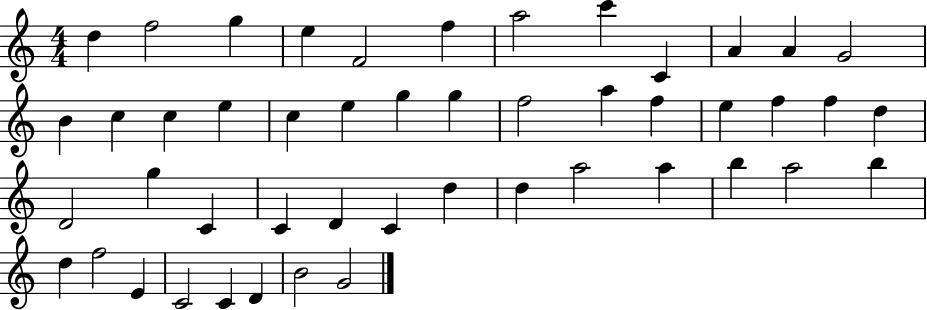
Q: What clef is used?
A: treble